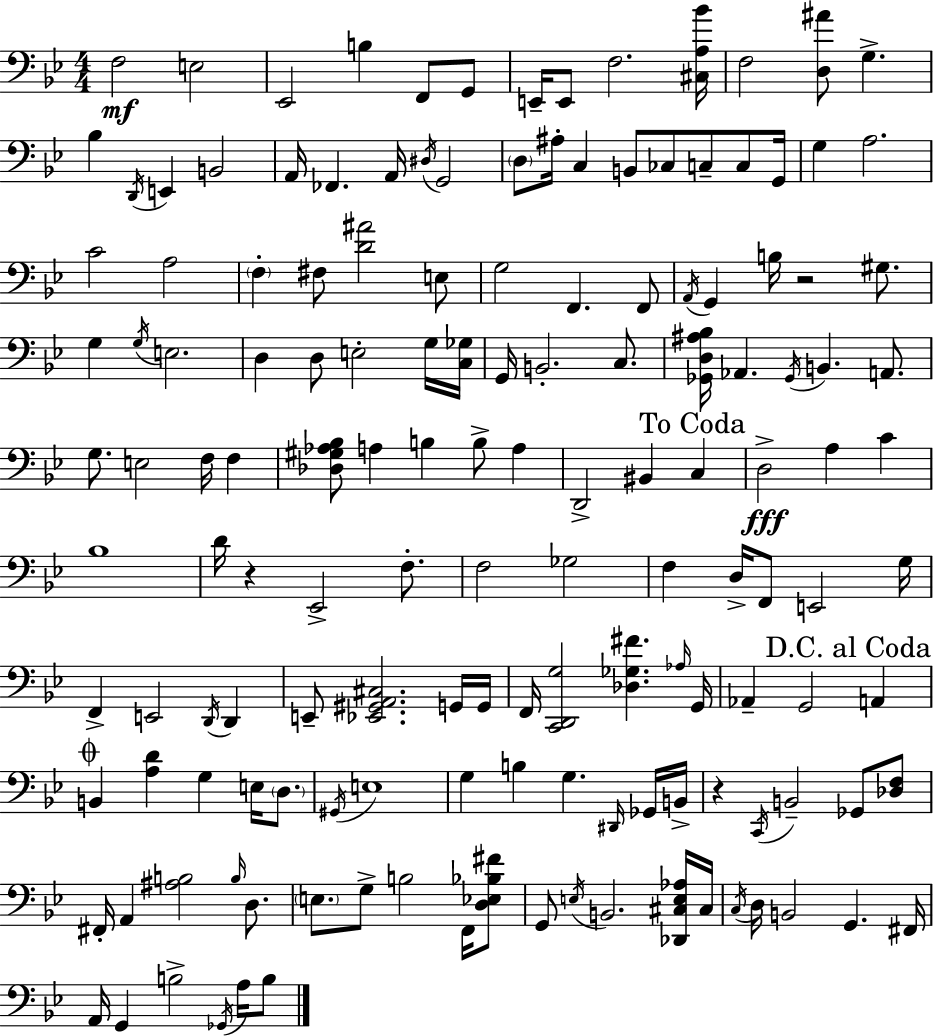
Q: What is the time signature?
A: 4/4